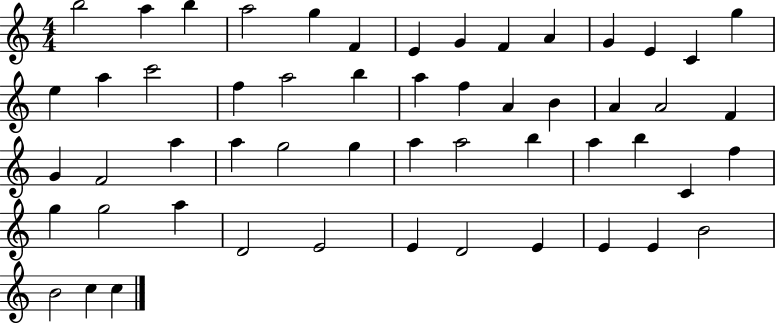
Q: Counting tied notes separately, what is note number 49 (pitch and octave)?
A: E4